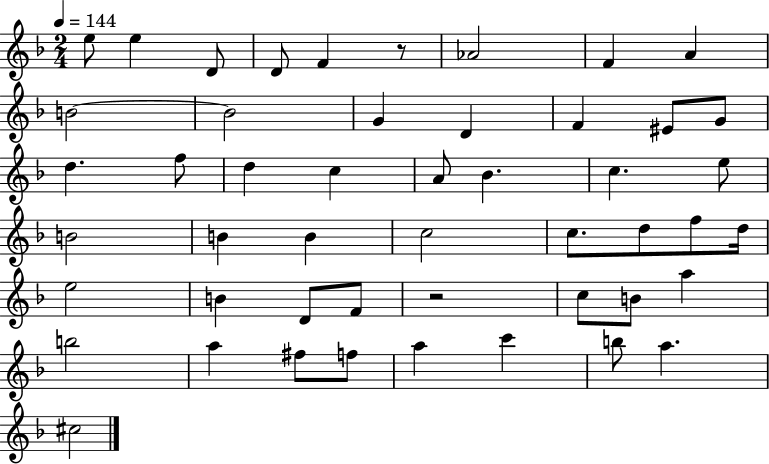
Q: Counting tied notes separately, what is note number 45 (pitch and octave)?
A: B5